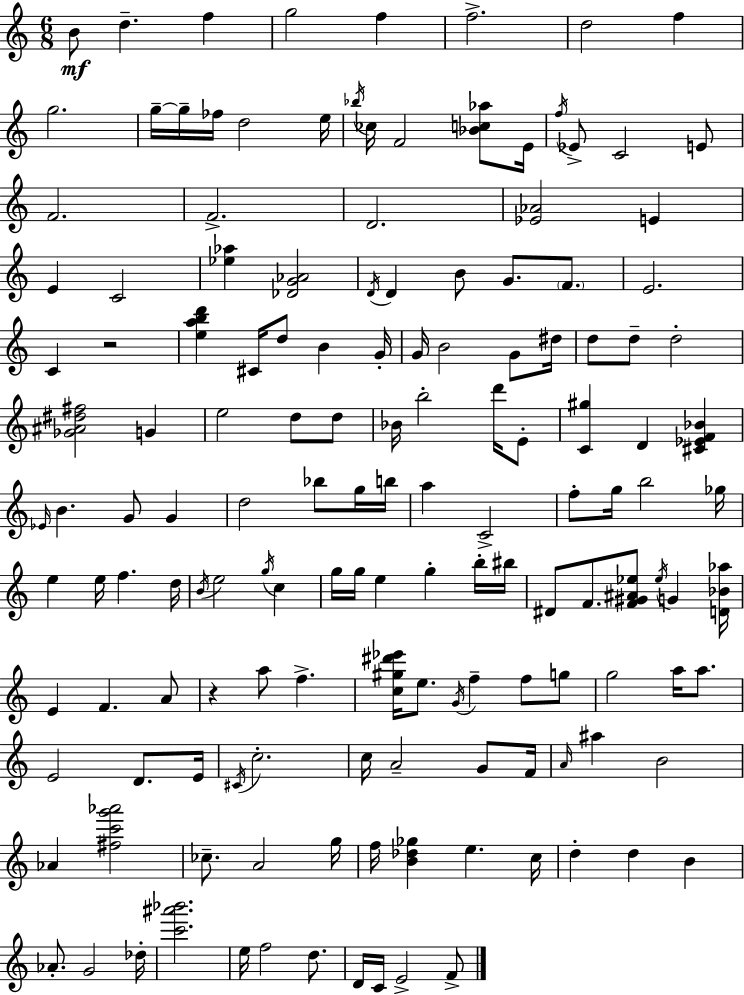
X:1
T:
M:6/8
L:1/8
K:Am
!mf!B !tenuto!d3 f2 | g4 f2 | !accent!f6 | d4 f2 |
g6 | !tenuto!g/2- !tenuto!g/2 _f/2 d4 e/2 | {/_b/2} _c/2 F4 [_B=c_a] E/2 | {/f/2} !accent!_E C4 =E |
F6 | !accent!F6 | D6 | [_E_A]4 =E2 |
E2 C4 | [_e_a]2 [_DG_A]4 | {/D/2} D2 B G3/2 F3/2 | E6 |
C2 z4 | [eabd']2 ^C/2 d B2 .G/2 | G/2 B4 G ^d/2 | d !tenuto!d .d4 |
[_G^A^d^f]4 =G2 | e4 d d | _B/2 .=b4 d'/2 .E | [C^g]2 D2 [^C_EF_B]2 |
{_E/2} B3 G G2 | d4 _b g/2 =b/2 | a2 !accent!C4 | .f g/2 b4 _g/2 |
e2 e/2 f3 d/2 | {/B/2} e4 {/g/2} c2 | g/2 g/2 e2 .g2 .b/2 ^b/2 | ^D F3/2 [F^G^A_e] {/_e/2} =G2 [=D_B_a]/2 |
E2 F3 A | z2 a !accent!f3 | [c^g^d'_e']/2 =e3/2 {/=G/2} !tenuto!f2 f =g | g4 a/2 a3/2 |
E4 D3/2 E/2 | {/^C/2} .=c6 | c/2 !tenuto!A4 G F/2 | {A/2} ^a2 B4 |
_A2 [^fc'g'_a']4 | !tenuto!_c3/2 A4 g/2 | f/2 [B_d_g]2 e3 c/2 | .d2 d2 B2 |
._A3/2 G4 ._d/2 | [c'^a'_b']6 | e/2 f4 d3/2 | D/2 C/2 !accent!E4 !accent!F |]